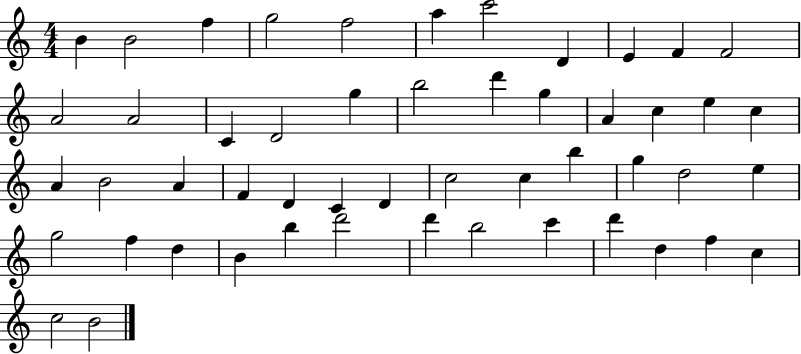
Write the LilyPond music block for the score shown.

{
  \clef treble
  \numericTimeSignature
  \time 4/4
  \key c \major
  b'4 b'2 f''4 | g''2 f''2 | a''4 c'''2 d'4 | e'4 f'4 f'2 | \break a'2 a'2 | c'4 d'2 g''4 | b''2 d'''4 g''4 | a'4 c''4 e''4 c''4 | \break a'4 b'2 a'4 | f'4 d'4 c'4 d'4 | c''2 c''4 b''4 | g''4 d''2 e''4 | \break g''2 f''4 d''4 | b'4 b''4 d'''2 | d'''4 b''2 c'''4 | d'''4 d''4 f''4 c''4 | \break c''2 b'2 | \bar "|."
}